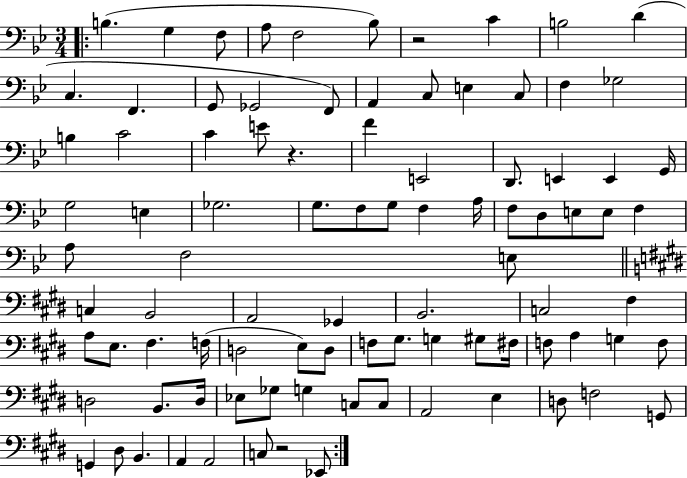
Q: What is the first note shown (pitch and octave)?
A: B3